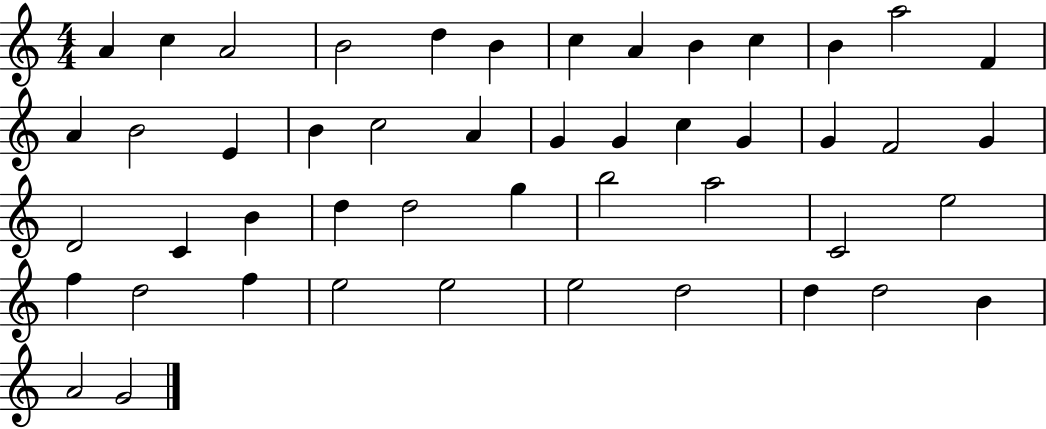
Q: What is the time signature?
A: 4/4